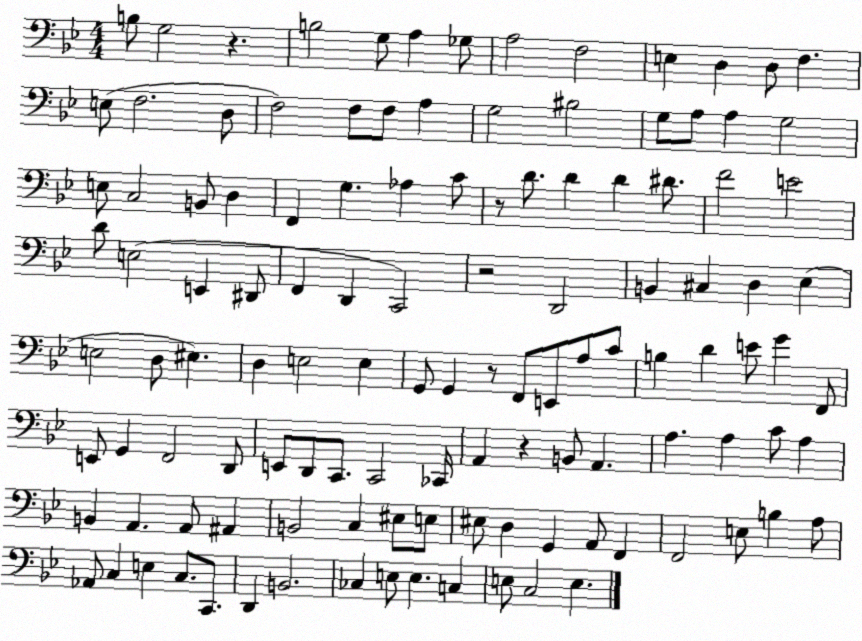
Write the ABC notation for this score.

X:1
T:
M:4/4
L:1/8
K:Bb clef=bass
=B, G,4 z3 | =B,4 G, A,2 _G, | A,4 F,4 | =E,2 D,2 D, F,3 |
(=E, F,6 D, | F,4) F, F, A,2 | G,4 ^B,4 | G, A, A,2 G,4 |
=E, C,4 =B,, D,2 | F,,2 G,3 _A,2 C | z D3/2 D2 D2 ^D3/2 | F4 =E4 |
D (=E,4 =E,,2 ^D,, | F,,2 D,,2 C,,4) | z4 D,,4 | =B,,2 ^C,2 D,2 (E,2 |
=E,4 D, ^E,3) | D,2 =E,4 =E,2 | G,, G,,2 z F,, =E,, A, C | =B,2 D2 =E G2 F,, |
=E,, G,,2 F,,4 D,, | =E,, D,, C,,3/2 C,,4 _C,,/2 | A,,2 z2 =B,, A,,3 | A,3 A,2 C A,2 |
=B,,2 A,,3 A,, ^A,,2 | =B,,4 C,2 ^E, =E, | ^E, D,2 G,,2 A,, F,,2 | F,,4 =E, =B,2 A, |
_A,, C,2 =E,2 C,3/2 C,,3/2 | D,,2 =B,,6 | _C,2 =E, =E,3 =C,2 | =E, C,4 =E,3 |]